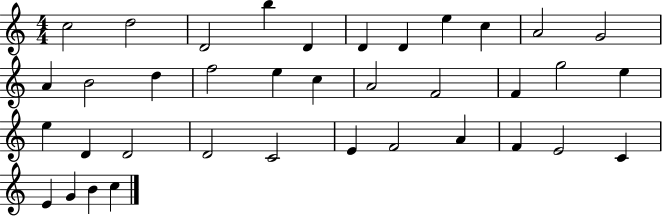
C5/h D5/h D4/h B5/q D4/q D4/q D4/q E5/q C5/q A4/h G4/h A4/q B4/h D5/q F5/h E5/q C5/q A4/h F4/h F4/q G5/h E5/q E5/q D4/q D4/h D4/h C4/h E4/q F4/h A4/q F4/q E4/h C4/q E4/q G4/q B4/q C5/q